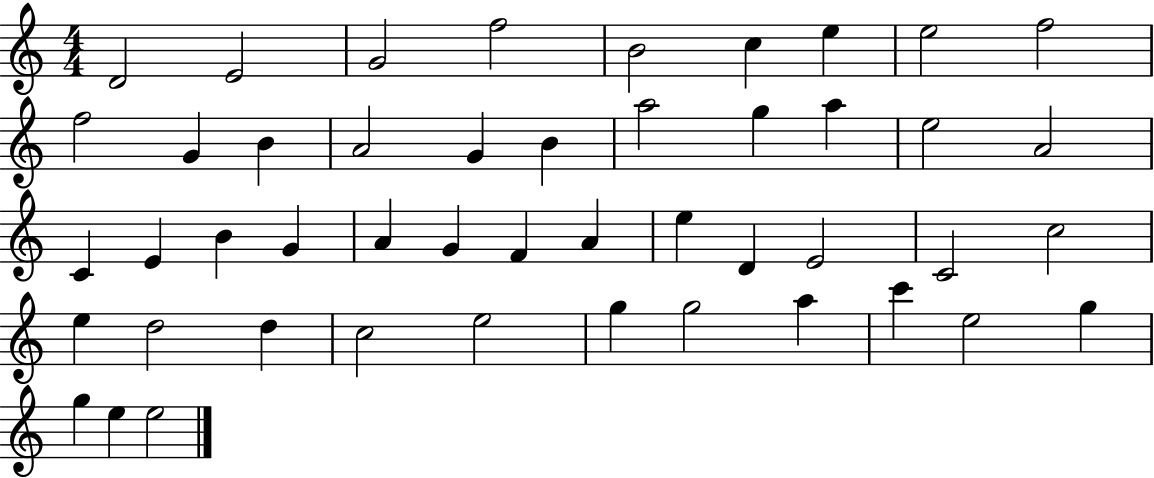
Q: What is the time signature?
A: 4/4